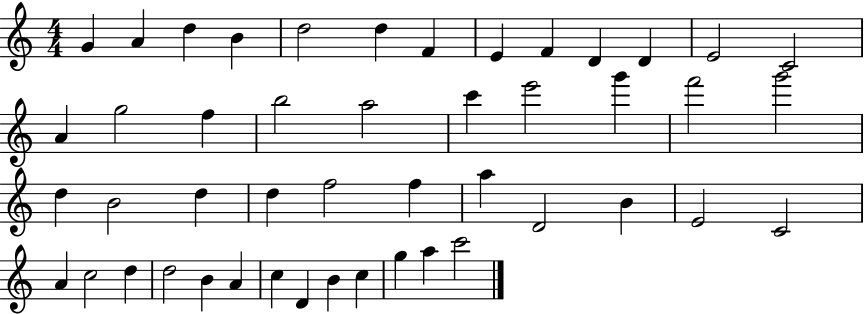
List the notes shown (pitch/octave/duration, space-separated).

G4/q A4/q D5/q B4/q D5/h D5/q F4/q E4/q F4/q D4/q D4/q E4/h C4/h A4/q G5/h F5/q B5/h A5/h C6/q E6/h G6/q F6/h G6/h D5/q B4/h D5/q D5/q F5/h F5/q A5/q D4/h B4/q E4/h C4/h A4/q C5/h D5/q D5/h B4/q A4/q C5/q D4/q B4/q C5/q G5/q A5/q C6/h